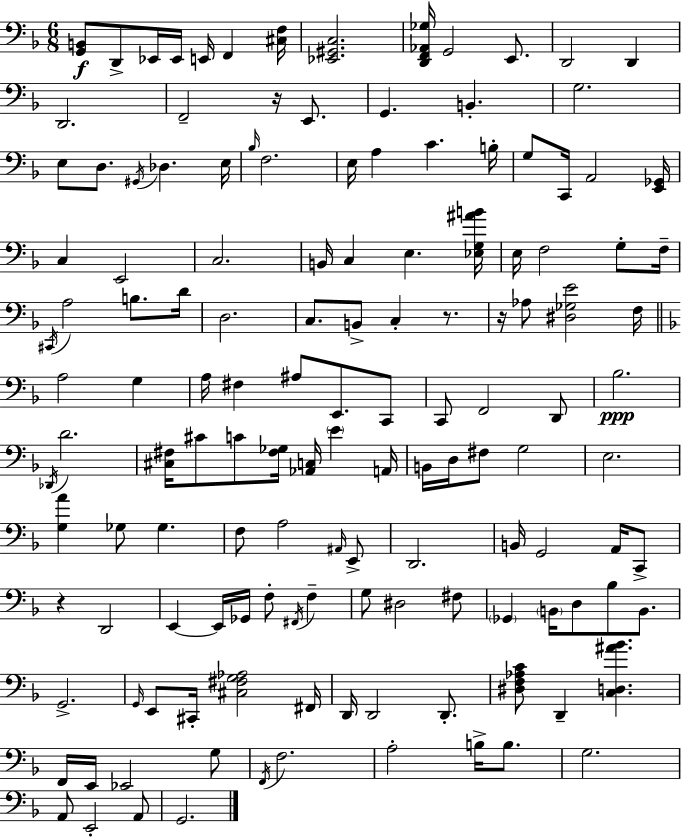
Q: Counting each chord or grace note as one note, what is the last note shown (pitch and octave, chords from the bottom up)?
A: G2